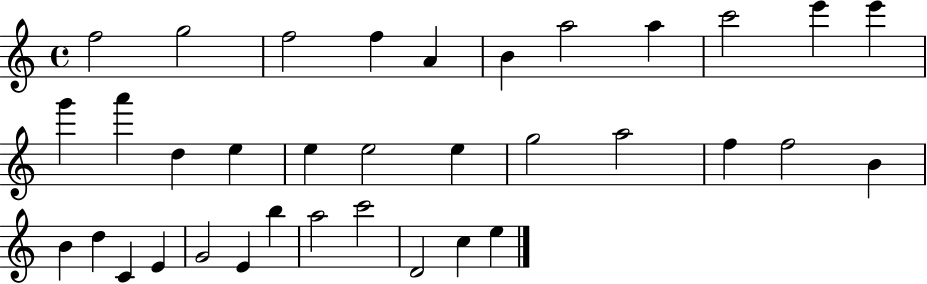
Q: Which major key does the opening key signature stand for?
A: C major